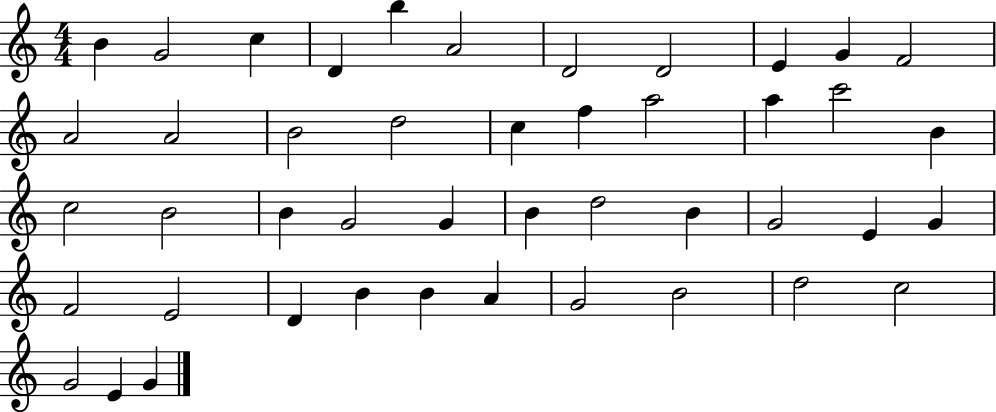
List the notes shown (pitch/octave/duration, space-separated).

B4/q G4/h C5/q D4/q B5/q A4/h D4/h D4/h E4/q G4/q F4/h A4/h A4/h B4/h D5/h C5/q F5/q A5/h A5/q C6/h B4/q C5/h B4/h B4/q G4/h G4/q B4/q D5/h B4/q G4/h E4/q G4/q F4/h E4/h D4/q B4/q B4/q A4/q G4/h B4/h D5/h C5/h G4/h E4/q G4/q